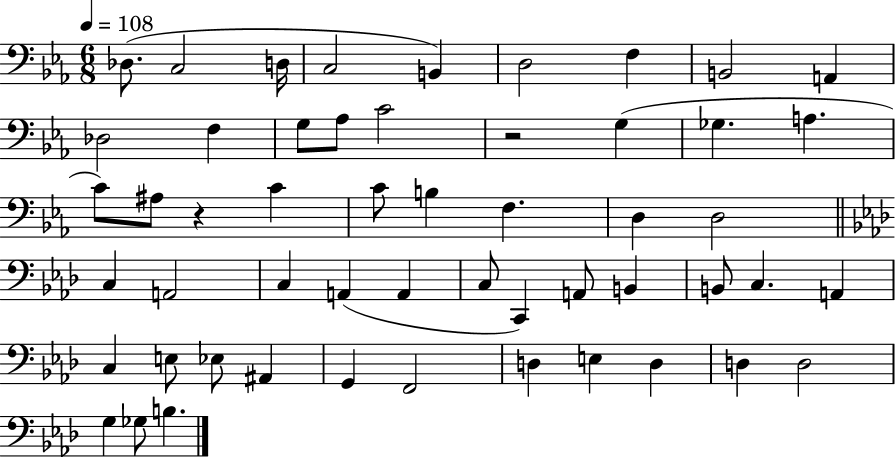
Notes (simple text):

Db3/e. C3/h D3/s C3/h B2/q D3/h F3/q B2/h A2/q Db3/h F3/q G3/e Ab3/e C4/h R/h G3/q Gb3/q. A3/q. C4/e A#3/e R/q C4/q C4/e B3/q F3/q. D3/q D3/h C3/q A2/h C3/q A2/q A2/q C3/e C2/q A2/e B2/q B2/e C3/q. A2/q C3/q E3/e Eb3/e A#2/q G2/q F2/h D3/q E3/q D3/q D3/q D3/h G3/q Gb3/e B3/q.